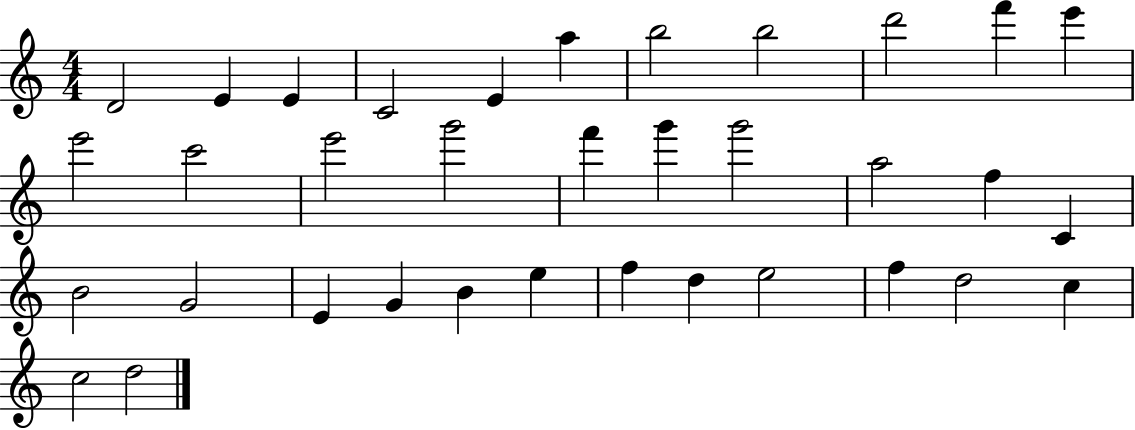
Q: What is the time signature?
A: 4/4